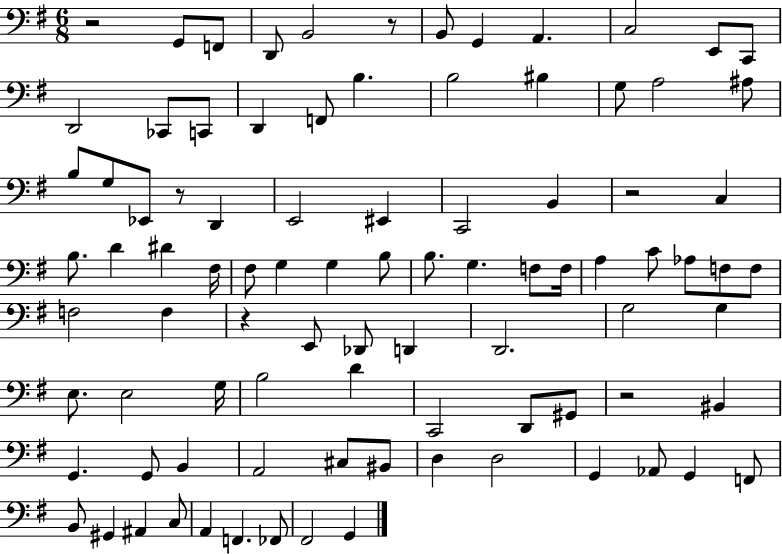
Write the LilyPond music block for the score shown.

{
  \clef bass
  \numericTimeSignature
  \time 6/8
  \key g \major
  r2 g,8 f,8 | d,8 b,2 r8 | b,8 g,4 a,4. | c2 e,8 c,8 | \break d,2 ces,8 c,8 | d,4 f,8 b4. | b2 bis4 | g8 a2 ais8 | \break b8 g8 ees,8 r8 d,4 | e,2 eis,4 | c,2 b,4 | r2 c4 | \break b8. d'4 dis'4 fis16 | fis8 g4 g4 b8 | b8. g4. f8 f16 | a4 c'8 aes8 f8 f8 | \break f2 f4 | r4 e,8 des,8 d,4 | d,2. | g2 g4 | \break e8. e2 g16 | b2 d'4 | c,2 d,8 gis,8 | r2 bis,4 | \break g,4. g,8 b,4 | a,2 cis8 bis,8 | d4 d2 | g,4 aes,8 g,4 f,8 | \break b,8 gis,4 ais,4 c8 | a,4 f,4. fes,8 | fis,2 g,4 | \bar "|."
}